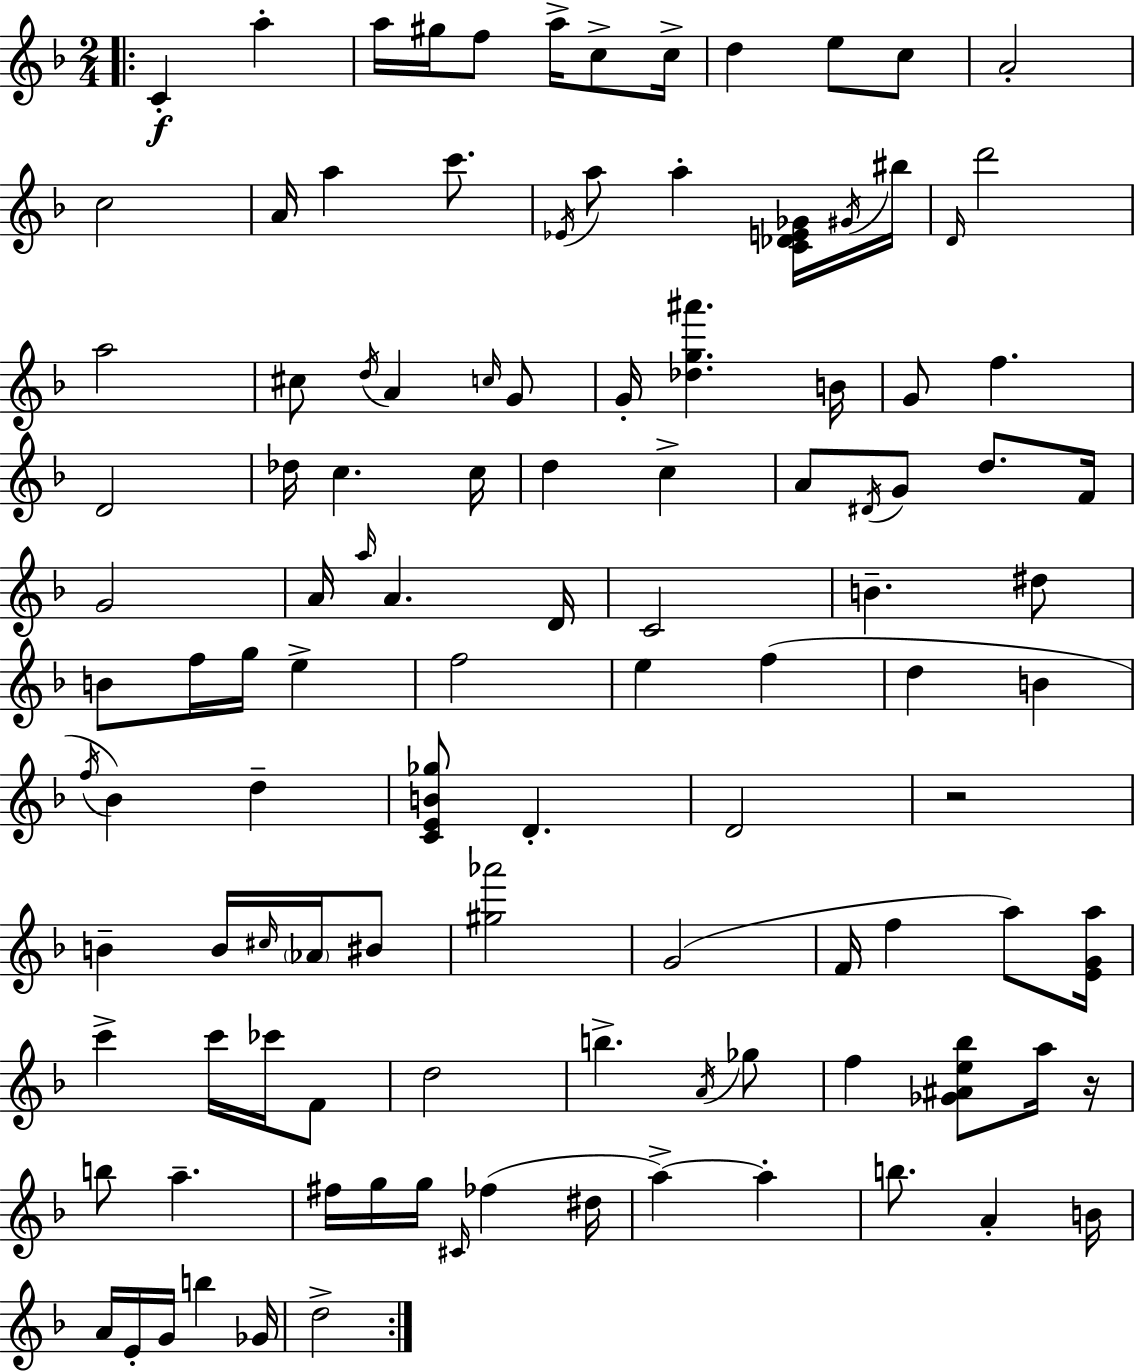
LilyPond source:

{
  \clef treble
  \numericTimeSignature
  \time 2/4
  \key f \major
  \repeat volta 2 { \bar ".|:" c'4-.\f a''4-. | a''16 gis''16 f''8 a''16-> c''8-> c''16-> | d''4 e''8 c''8 | a'2-. | \break c''2 | a'16 a''4 c'''8. | \acciaccatura { ees'16 } a''8 a''4-. <c' des' e' ges'>16 \acciaccatura { gis'16 } bis''16 | \grace { d'16 } d'''2 | \break a''2 | cis''8 \acciaccatura { d''16 } a'4 \grace { c''16 } g'8 | g'16-. <des'' g'' ais'''>4. b'16 | g'8 f''4. | \break d'2 | des''16 c''4. c''16 | d''4 c''4-> | a'8 \acciaccatura { dis'16 } g'8 d''8. f'16 | \break g'2 | a'16 \grace { a''16 } a'4. d'16 | c'2 | b'4.-- dis''8 | \break b'8 f''16 g''16 e''4-> | f''2 | e''4 f''4( | d''4 b'4 | \break \acciaccatura { f''16 }) bes'4 d''4-- | <c' e' b' ges''>8 d'4.-. | d'2 | r2 | \break b'4-- b'16 \grace { cis''16 } \parenthesize aes'16 bis'8 | <gis'' aes'''>2 | g'2( | f'16 f''4 a''8) <e' g' a''>16 | \break c'''4-> c'''16 ces'''16 f'8 | d''2 | b''4.-> \acciaccatura { a'16 } ges''8 | f''4 <ges' ais' e'' bes''>8 a''16 r16 | \break b''8 a''4.-- | fis''16 g''16 g''16 \grace { cis'16 }( fes''4 dis''16 | a''4->~) a''4-. | b''8. a'4-. b'16 | \break a'16 e'16-. g'16 b''4 ges'16 | d''2-> | }
}